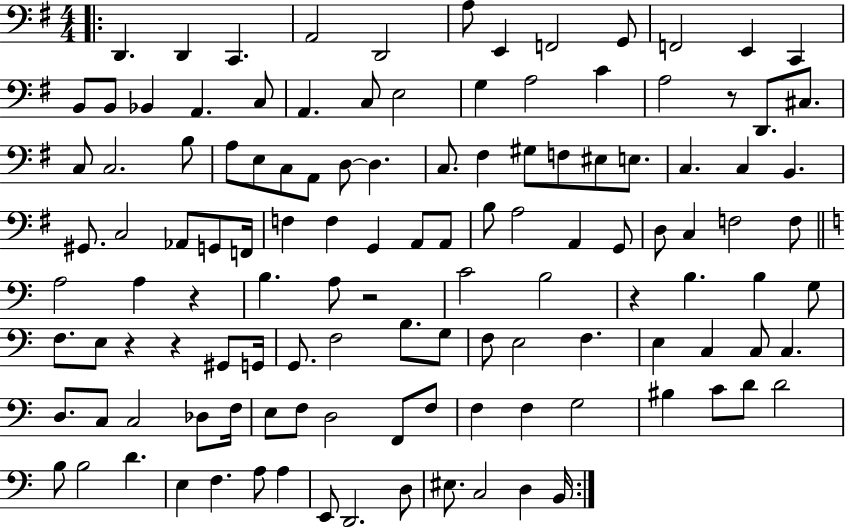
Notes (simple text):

D2/q. D2/q C2/q. A2/h D2/h A3/e E2/q F2/h G2/e F2/h E2/q C2/q B2/e B2/e Bb2/q A2/q. C3/e A2/q. C3/e E3/h G3/q A3/h C4/q A3/h R/e D2/e. C#3/e. C3/e C3/h. B3/e A3/e E3/e C3/e A2/e D3/e D3/q. C3/e. F#3/q G#3/e F3/e E#3/e E3/e. C3/q. C3/q B2/q. G#2/e. C3/h Ab2/e G2/e F2/s F3/q F3/q G2/q A2/e A2/e B3/e A3/h A2/q G2/e D3/e C3/q F3/h F3/e A3/h A3/q R/q B3/q. A3/e R/h C4/h B3/h R/q B3/q. B3/q G3/e F3/e. E3/e R/q R/q G#2/e G2/s G2/e. F3/h B3/e. G3/e F3/e E3/h F3/q. E3/q C3/q C3/e C3/q. D3/e. C3/e C3/h Db3/e F3/s E3/e F3/e D3/h F2/e F3/e F3/q F3/q G3/h B#3/q C4/e D4/e D4/h B3/e B3/h D4/q. E3/q F3/q. A3/e A3/q E2/e D2/h. D3/e E#3/e. C3/h D3/q B2/s